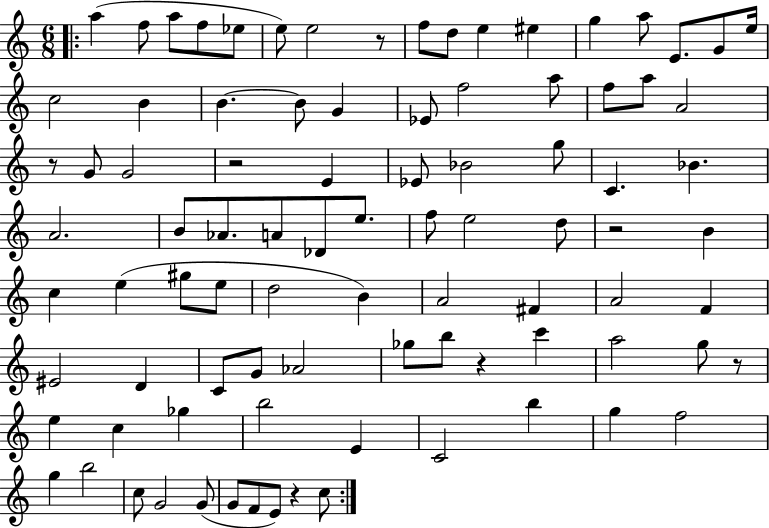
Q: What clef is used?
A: treble